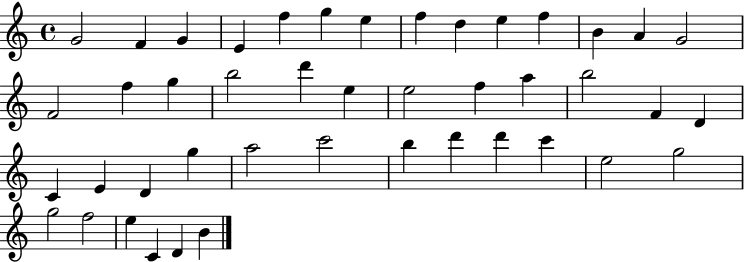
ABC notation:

X:1
T:
M:C
L:1/8
K:C
G4 F2 G2 | E2 f2 g2 e2 | f2 d2 e2 f2 | B2 A2 G4 |
F4 f2 g2 | b4 d'2 e2 | e4 f2 a2 | b4 F2 D2 |
C2 E2 D2 g2 | a4 c'4 | b2 d'2 d'2 c'2 | e4 g4 |
g4 f4 | e2 C2 D2 B2 |]